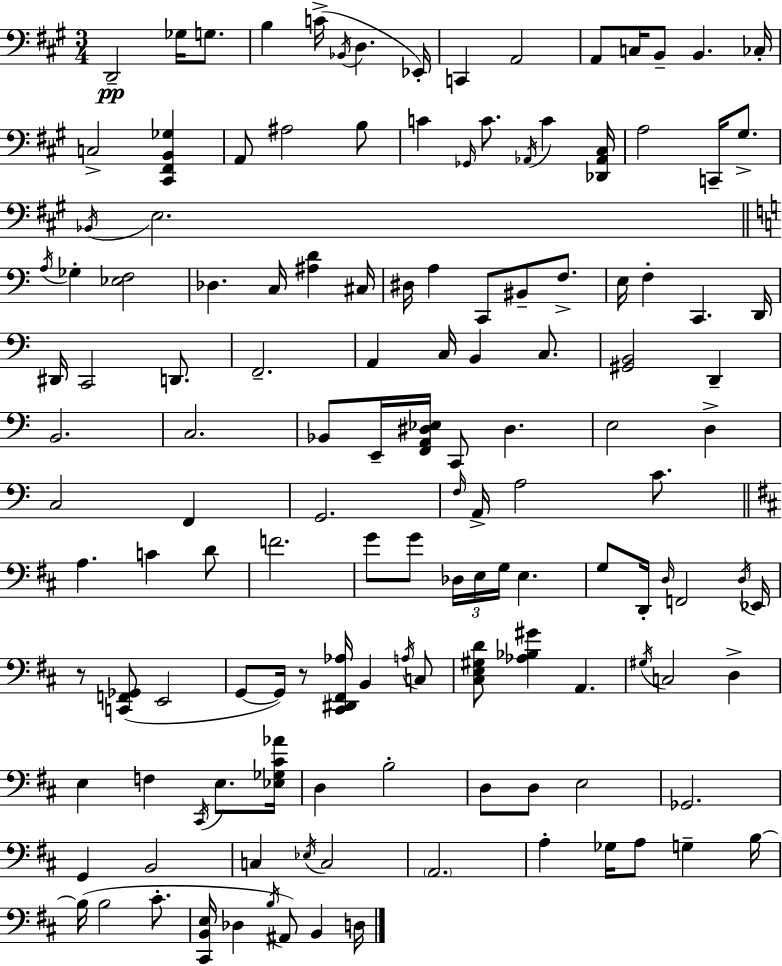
D2/h Gb3/s G3/e. B3/q C4/s {Bb2/s} D3/q. Eb2/s C2/q A2/h A2/e C3/s B2/e B2/q. Cb3/s C3/h [C#2,F#2,B2,Gb3]/q A2/e A#3/h B3/e C4/q {Gb2/s} C4/e. {Ab2/s} C4/q [Db2,Ab2,C#3]/s A3/h C2/s G#3/e. {Bb2/s} E3/h. {A3/s} Gb3/q [Eb3,F3]/h Db3/q. C3/s [A#3,D4]/q C#3/s D#3/s A3/q C2/e B#2/e F3/e. E3/s F3/q C2/q. D2/s D#2/s C2/h D2/e. F2/h. A2/q C3/s B2/q C3/e. [G#2,B2]/h D2/q B2/h. C3/h. Bb2/e E2/s [F2,A2,D#3,Eb3]/s C2/e D#3/q. E3/h D3/q C3/h F2/q G2/h. {F3/s} A2/s A3/h C4/e. A3/q. C4/q D4/e F4/h. G4/e G4/e 3(Db3/s E3/s G3/s) E3/q. G3/e D2/s {D3/s} F2/h {D3/s} Eb2/s R/e [C2,F2,Gb2]/e E2/h G2/e G2/s R/e [C#2,D#2,F#2,Ab3]/s B2/q {A3/s} C3/e [C#3,E3,G#3,D4]/e [Ab3,Bb3,G#4]/q A2/q. {G#3/s} C3/h D3/q E3/q F3/q {C#2/s} E3/e. [Eb3,Gb3,C#4,Ab4]/s D3/q B3/h D3/e D3/e E3/h Gb2/h. G2/q B2/h C3/q {Eb3/s} C3/h A2/h. A3/q Gb3/s A3/e G3/q B3/s B3/s B3/h C#4/e. [C#2,B2,E3]/s Db3/q {B3/s} A#2/e B2/q D3/s